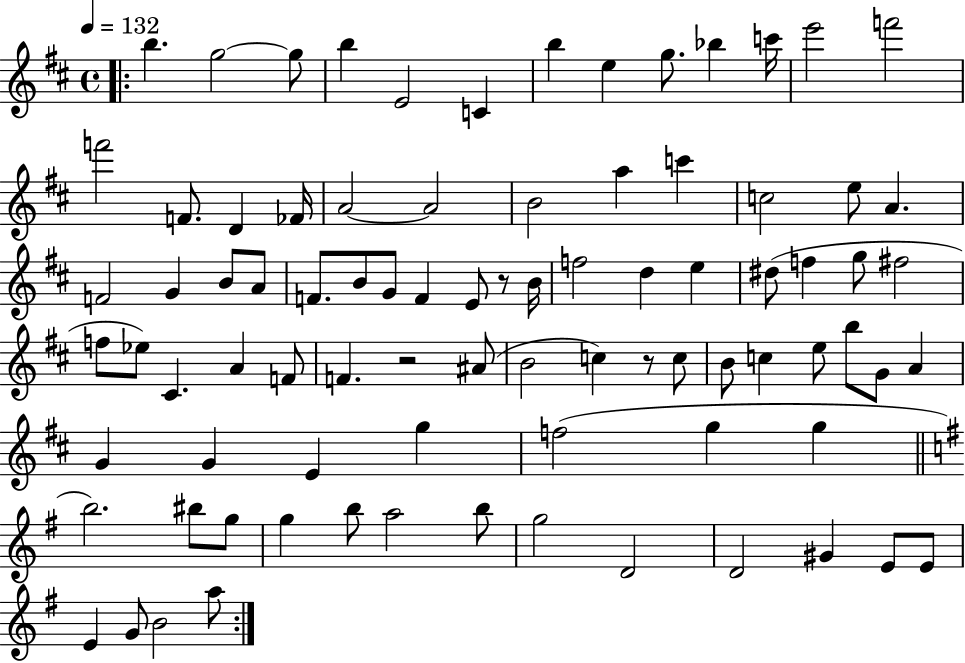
{
  \clef treble
  \time 4/4
  \defaultTimeSignature
  \key d \major
  \tempo 4 = 132
  \repeat volta 2 { \bar ".|:" b''4. g''2~ g''8 | b''4 e'2 c'4 | b''4 e''4 g''8. bes''4 c'''16 | e'''2 f'''2 | \break f'''2 f'8. d'4 fes'16 | a'2~ a'2 | b'2 a''4 c'''4 | c''2 e''8 a'4. | \break f'2 g'4 b'8 a'8 | f'8. b'8 g'8 f'4 e'8 r8 b'16 | f''2 d''4 e''4 | dis''8( f''4 g''8 fis''2 | \break f''8 ees''8) cis'4. a'4 f'8 | f'4. r2 ais'8( | b'2 c''4) r8 c''8 | b'8 c''4 e''8 b''8 g'8 a'4 | \break g'4 g'4 e'4 g''4 | f''2( g''4 g''4 | \bar "||" \break \key g \major b''2.) bis''8 g''8 | g''4 b''8 a''2 b''8 | g''2 d'2 | d'2 gis'4 e'8 e'8 | \break e'4 g'8 b'2 a''8 | }
}